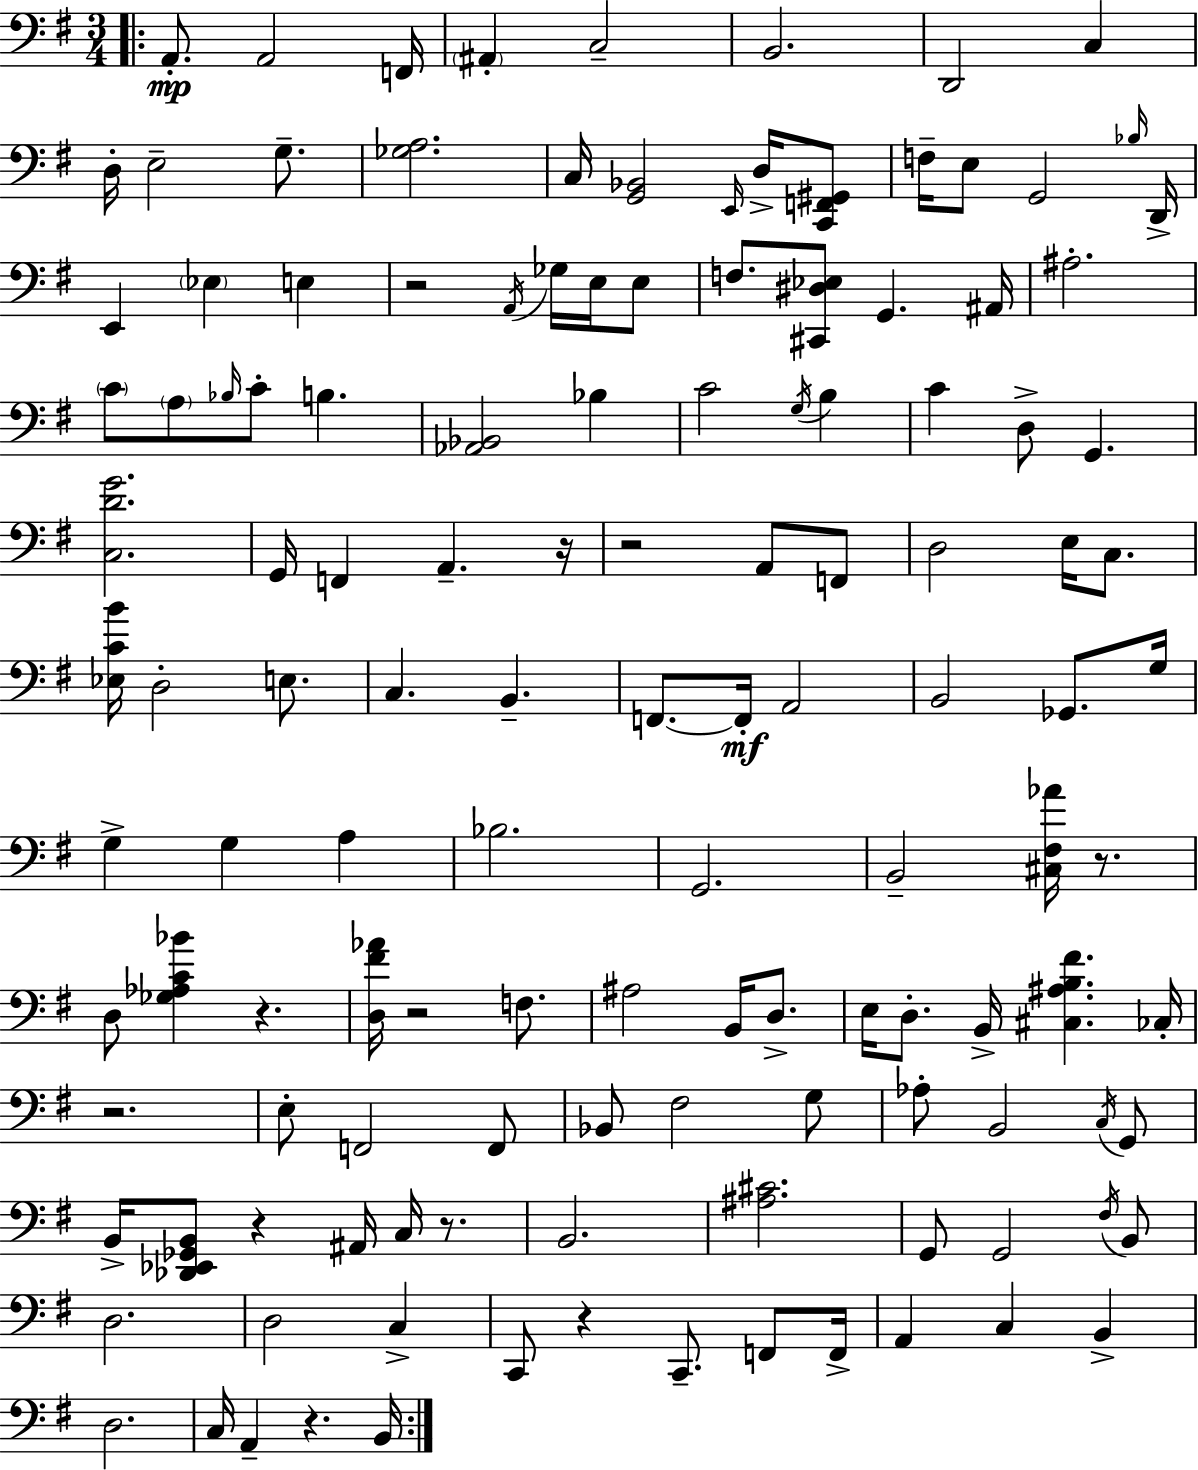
X:1
T:
M:3/4
L:1/8
K:Em clef=bass
|: !mp!.A,,3/2 A,,4 =F,,/2 | .^A,,2 !tenuto!C,4 | B,,6 | D,,4 C,2 |
.D,/2 !tenuto!E,4 !tenuto!G,3/2 | [_G,A,]6 | C,/2 [G,,_B,,]4 {E,,/2} !accent!D,/2 [C,,=F,,^G,,] | !tenuto!=F,/2 E, G,,4 {_B,/2} !accent!D,,/2 |
E,,2 _E,2 =E,2 | z4 {/A,,/2} _G,/2 E,/2 E, | =F,3/2 [^C,,^D,_E,] G,,3 ^A,,/2 | .^A,6 |
C A, {_B,/2} .C =B,3 | [_A,,_B,,]4 _B,2 | C4 {/G,/2} B,2 | C2 !accent!D, G,,3 |
[C,DG]6 | G,,/2 =F,,2 !tenuto!A,,3 z/2 | z4 A,, =F,, | D,4 E,/2 C,3/2 |
[_E,CB]/2 .D,4 =E,3/2 | C,3 !tenuto!B,,3 | =F,,3/2- !mf!.=F,,/2 A,,4 | B,,4 _G,,3/2 =G,/2 |
!accent!G,2 G,2 A,2 | _B,6 | G,,6 | !tenuto!B,,4 [^C,F,_A]/2 z3/2 |
D, [_G,_A,C_B]2 z3 | [D,F_A]/2 z4 =F,3/2 | ^A,4 B,,/2 !accent!D,3/2 | E,/2 .D,3/2 !accent!B,,/2 [^C,^A,B,F]3 ._C,/2 |
z6 | .E, =F,,4 =F,, | _B,, F,4 G, | ._A, B,,4 {/C,/2} G,, |
!accent!B,,/2 [_D,,_E,,_G,,B,,] z2 ^A,,/2 C,/2 z3/2 | B,,6 | [^A,^C]6 | G,, G,,4 {/F,/2} B,, |
D,6 | D,4 !accent!C,2 | C,, z2 !tenuto!C,,3/2 =F,, !accent!=F,,/2 | A,,2 C,2 !accent!B,,2 |
D,6 | C,/2 !tenuto!A,,2 z3 B,,/2 :|